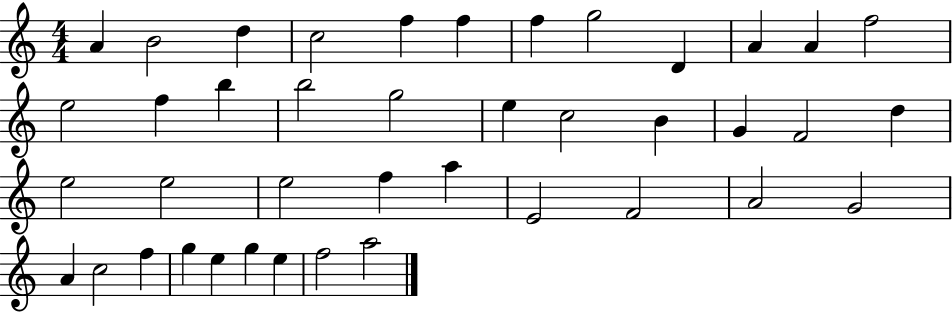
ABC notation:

X:1
T:
M:4/4
L:1/8
K:C
A2 B4 d2 | c4 f2 f2 | f2 g4 D2 | A2 A2 f4 |
e4 f2 b2 | b4 g4 | e2 c4 B2 | G2 F4 d2 |
e4 e4 | e4 f2 a2 | E4 F4 | A4 G4 |
A2 c4 f2 | g2 e2 g2 e2 | f4 a4 |]